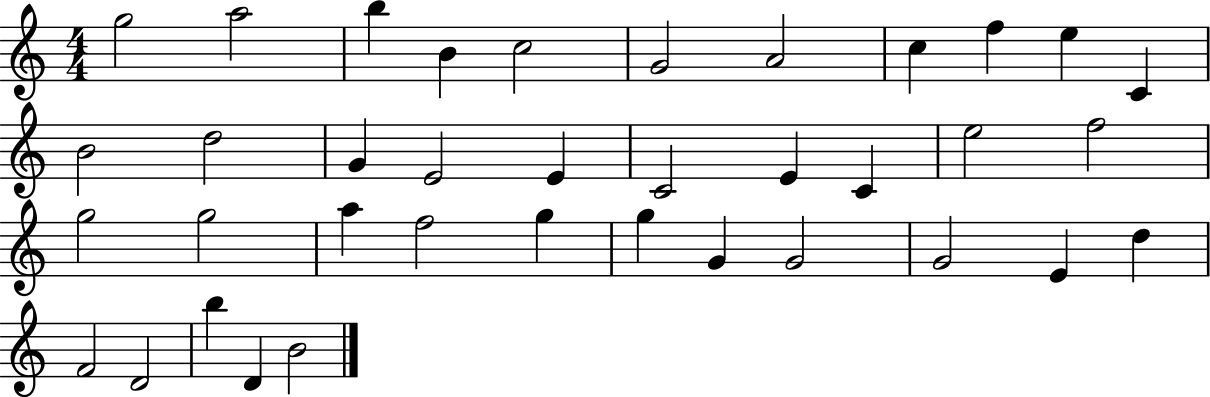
G5/h A5/h B5/q B4/q C5/h G4/h A4/h C5/q F5/q E5/q C4/q B4/h D5/h G4/q E4/h E4/q C4/h E4/q C4/q E5/h F5/h G5/h G5/h A5/q F5/h G5/q G5/q G4/q G4/h G4/h E4/q D5/q F4/h D4/h B5/q D4/q B4/h